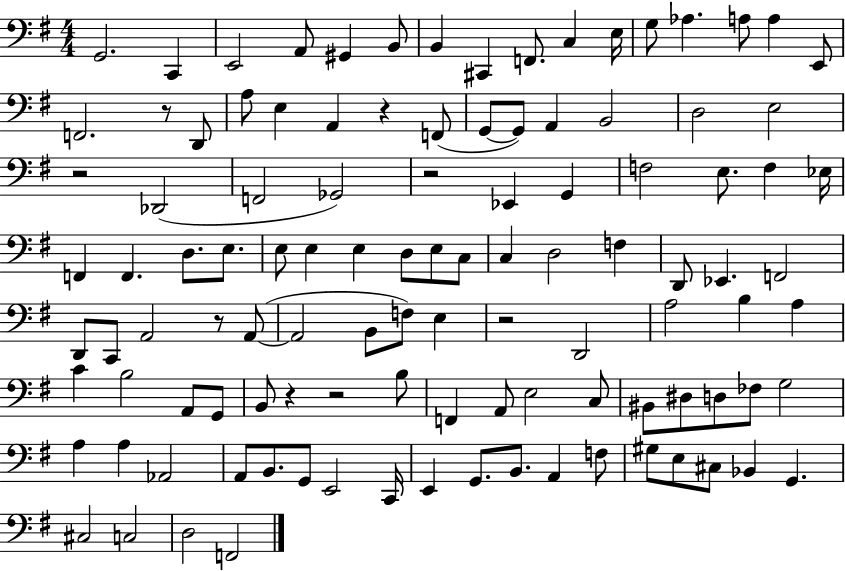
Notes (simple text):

G2/h. C2/q E2/h A2/e G#2/q B2/e B2/q C#2/q F2/e. C3/q E3/s G3/e Ab3/q. A3/e A3/q E2/e F2/h. R/e D2/e A3/e E3/q A2/q R/q F2/e G2/e G2/e A2/q B2/h D3/h E3/h R/h Db2/h F2/h Gb2/h R/h Eb2/q G2/q F3/h E3/e. F3/q Eb3/s F2/q F2/q. D3/e. E3/e. E3/e E3/q E3/q D3/e E3/e C3/e C3/q D3/h F3/q D2/e Eb2/q. F2/h D2/e C2/e A2/h R/e A2/e A2/h B2/e F3/e E3/q R/h D2/h A3/h B3/q A3/q C4/q B3/h A2/e G2/e B2/e R/q R/h B3/e F2/q A2/e E3/h C3/e B#2/e D#3/e D3/e Fb3/e G3/h A3/q A3/q Ab2/h A2/e B2/e. G2/e E2/h C2/s E2/q G2/e. B2/e. A2/q F3/e G#3/e E3/e C#3/e Bb2/q G2/q. C#3/h C3/h D3/h F2/h